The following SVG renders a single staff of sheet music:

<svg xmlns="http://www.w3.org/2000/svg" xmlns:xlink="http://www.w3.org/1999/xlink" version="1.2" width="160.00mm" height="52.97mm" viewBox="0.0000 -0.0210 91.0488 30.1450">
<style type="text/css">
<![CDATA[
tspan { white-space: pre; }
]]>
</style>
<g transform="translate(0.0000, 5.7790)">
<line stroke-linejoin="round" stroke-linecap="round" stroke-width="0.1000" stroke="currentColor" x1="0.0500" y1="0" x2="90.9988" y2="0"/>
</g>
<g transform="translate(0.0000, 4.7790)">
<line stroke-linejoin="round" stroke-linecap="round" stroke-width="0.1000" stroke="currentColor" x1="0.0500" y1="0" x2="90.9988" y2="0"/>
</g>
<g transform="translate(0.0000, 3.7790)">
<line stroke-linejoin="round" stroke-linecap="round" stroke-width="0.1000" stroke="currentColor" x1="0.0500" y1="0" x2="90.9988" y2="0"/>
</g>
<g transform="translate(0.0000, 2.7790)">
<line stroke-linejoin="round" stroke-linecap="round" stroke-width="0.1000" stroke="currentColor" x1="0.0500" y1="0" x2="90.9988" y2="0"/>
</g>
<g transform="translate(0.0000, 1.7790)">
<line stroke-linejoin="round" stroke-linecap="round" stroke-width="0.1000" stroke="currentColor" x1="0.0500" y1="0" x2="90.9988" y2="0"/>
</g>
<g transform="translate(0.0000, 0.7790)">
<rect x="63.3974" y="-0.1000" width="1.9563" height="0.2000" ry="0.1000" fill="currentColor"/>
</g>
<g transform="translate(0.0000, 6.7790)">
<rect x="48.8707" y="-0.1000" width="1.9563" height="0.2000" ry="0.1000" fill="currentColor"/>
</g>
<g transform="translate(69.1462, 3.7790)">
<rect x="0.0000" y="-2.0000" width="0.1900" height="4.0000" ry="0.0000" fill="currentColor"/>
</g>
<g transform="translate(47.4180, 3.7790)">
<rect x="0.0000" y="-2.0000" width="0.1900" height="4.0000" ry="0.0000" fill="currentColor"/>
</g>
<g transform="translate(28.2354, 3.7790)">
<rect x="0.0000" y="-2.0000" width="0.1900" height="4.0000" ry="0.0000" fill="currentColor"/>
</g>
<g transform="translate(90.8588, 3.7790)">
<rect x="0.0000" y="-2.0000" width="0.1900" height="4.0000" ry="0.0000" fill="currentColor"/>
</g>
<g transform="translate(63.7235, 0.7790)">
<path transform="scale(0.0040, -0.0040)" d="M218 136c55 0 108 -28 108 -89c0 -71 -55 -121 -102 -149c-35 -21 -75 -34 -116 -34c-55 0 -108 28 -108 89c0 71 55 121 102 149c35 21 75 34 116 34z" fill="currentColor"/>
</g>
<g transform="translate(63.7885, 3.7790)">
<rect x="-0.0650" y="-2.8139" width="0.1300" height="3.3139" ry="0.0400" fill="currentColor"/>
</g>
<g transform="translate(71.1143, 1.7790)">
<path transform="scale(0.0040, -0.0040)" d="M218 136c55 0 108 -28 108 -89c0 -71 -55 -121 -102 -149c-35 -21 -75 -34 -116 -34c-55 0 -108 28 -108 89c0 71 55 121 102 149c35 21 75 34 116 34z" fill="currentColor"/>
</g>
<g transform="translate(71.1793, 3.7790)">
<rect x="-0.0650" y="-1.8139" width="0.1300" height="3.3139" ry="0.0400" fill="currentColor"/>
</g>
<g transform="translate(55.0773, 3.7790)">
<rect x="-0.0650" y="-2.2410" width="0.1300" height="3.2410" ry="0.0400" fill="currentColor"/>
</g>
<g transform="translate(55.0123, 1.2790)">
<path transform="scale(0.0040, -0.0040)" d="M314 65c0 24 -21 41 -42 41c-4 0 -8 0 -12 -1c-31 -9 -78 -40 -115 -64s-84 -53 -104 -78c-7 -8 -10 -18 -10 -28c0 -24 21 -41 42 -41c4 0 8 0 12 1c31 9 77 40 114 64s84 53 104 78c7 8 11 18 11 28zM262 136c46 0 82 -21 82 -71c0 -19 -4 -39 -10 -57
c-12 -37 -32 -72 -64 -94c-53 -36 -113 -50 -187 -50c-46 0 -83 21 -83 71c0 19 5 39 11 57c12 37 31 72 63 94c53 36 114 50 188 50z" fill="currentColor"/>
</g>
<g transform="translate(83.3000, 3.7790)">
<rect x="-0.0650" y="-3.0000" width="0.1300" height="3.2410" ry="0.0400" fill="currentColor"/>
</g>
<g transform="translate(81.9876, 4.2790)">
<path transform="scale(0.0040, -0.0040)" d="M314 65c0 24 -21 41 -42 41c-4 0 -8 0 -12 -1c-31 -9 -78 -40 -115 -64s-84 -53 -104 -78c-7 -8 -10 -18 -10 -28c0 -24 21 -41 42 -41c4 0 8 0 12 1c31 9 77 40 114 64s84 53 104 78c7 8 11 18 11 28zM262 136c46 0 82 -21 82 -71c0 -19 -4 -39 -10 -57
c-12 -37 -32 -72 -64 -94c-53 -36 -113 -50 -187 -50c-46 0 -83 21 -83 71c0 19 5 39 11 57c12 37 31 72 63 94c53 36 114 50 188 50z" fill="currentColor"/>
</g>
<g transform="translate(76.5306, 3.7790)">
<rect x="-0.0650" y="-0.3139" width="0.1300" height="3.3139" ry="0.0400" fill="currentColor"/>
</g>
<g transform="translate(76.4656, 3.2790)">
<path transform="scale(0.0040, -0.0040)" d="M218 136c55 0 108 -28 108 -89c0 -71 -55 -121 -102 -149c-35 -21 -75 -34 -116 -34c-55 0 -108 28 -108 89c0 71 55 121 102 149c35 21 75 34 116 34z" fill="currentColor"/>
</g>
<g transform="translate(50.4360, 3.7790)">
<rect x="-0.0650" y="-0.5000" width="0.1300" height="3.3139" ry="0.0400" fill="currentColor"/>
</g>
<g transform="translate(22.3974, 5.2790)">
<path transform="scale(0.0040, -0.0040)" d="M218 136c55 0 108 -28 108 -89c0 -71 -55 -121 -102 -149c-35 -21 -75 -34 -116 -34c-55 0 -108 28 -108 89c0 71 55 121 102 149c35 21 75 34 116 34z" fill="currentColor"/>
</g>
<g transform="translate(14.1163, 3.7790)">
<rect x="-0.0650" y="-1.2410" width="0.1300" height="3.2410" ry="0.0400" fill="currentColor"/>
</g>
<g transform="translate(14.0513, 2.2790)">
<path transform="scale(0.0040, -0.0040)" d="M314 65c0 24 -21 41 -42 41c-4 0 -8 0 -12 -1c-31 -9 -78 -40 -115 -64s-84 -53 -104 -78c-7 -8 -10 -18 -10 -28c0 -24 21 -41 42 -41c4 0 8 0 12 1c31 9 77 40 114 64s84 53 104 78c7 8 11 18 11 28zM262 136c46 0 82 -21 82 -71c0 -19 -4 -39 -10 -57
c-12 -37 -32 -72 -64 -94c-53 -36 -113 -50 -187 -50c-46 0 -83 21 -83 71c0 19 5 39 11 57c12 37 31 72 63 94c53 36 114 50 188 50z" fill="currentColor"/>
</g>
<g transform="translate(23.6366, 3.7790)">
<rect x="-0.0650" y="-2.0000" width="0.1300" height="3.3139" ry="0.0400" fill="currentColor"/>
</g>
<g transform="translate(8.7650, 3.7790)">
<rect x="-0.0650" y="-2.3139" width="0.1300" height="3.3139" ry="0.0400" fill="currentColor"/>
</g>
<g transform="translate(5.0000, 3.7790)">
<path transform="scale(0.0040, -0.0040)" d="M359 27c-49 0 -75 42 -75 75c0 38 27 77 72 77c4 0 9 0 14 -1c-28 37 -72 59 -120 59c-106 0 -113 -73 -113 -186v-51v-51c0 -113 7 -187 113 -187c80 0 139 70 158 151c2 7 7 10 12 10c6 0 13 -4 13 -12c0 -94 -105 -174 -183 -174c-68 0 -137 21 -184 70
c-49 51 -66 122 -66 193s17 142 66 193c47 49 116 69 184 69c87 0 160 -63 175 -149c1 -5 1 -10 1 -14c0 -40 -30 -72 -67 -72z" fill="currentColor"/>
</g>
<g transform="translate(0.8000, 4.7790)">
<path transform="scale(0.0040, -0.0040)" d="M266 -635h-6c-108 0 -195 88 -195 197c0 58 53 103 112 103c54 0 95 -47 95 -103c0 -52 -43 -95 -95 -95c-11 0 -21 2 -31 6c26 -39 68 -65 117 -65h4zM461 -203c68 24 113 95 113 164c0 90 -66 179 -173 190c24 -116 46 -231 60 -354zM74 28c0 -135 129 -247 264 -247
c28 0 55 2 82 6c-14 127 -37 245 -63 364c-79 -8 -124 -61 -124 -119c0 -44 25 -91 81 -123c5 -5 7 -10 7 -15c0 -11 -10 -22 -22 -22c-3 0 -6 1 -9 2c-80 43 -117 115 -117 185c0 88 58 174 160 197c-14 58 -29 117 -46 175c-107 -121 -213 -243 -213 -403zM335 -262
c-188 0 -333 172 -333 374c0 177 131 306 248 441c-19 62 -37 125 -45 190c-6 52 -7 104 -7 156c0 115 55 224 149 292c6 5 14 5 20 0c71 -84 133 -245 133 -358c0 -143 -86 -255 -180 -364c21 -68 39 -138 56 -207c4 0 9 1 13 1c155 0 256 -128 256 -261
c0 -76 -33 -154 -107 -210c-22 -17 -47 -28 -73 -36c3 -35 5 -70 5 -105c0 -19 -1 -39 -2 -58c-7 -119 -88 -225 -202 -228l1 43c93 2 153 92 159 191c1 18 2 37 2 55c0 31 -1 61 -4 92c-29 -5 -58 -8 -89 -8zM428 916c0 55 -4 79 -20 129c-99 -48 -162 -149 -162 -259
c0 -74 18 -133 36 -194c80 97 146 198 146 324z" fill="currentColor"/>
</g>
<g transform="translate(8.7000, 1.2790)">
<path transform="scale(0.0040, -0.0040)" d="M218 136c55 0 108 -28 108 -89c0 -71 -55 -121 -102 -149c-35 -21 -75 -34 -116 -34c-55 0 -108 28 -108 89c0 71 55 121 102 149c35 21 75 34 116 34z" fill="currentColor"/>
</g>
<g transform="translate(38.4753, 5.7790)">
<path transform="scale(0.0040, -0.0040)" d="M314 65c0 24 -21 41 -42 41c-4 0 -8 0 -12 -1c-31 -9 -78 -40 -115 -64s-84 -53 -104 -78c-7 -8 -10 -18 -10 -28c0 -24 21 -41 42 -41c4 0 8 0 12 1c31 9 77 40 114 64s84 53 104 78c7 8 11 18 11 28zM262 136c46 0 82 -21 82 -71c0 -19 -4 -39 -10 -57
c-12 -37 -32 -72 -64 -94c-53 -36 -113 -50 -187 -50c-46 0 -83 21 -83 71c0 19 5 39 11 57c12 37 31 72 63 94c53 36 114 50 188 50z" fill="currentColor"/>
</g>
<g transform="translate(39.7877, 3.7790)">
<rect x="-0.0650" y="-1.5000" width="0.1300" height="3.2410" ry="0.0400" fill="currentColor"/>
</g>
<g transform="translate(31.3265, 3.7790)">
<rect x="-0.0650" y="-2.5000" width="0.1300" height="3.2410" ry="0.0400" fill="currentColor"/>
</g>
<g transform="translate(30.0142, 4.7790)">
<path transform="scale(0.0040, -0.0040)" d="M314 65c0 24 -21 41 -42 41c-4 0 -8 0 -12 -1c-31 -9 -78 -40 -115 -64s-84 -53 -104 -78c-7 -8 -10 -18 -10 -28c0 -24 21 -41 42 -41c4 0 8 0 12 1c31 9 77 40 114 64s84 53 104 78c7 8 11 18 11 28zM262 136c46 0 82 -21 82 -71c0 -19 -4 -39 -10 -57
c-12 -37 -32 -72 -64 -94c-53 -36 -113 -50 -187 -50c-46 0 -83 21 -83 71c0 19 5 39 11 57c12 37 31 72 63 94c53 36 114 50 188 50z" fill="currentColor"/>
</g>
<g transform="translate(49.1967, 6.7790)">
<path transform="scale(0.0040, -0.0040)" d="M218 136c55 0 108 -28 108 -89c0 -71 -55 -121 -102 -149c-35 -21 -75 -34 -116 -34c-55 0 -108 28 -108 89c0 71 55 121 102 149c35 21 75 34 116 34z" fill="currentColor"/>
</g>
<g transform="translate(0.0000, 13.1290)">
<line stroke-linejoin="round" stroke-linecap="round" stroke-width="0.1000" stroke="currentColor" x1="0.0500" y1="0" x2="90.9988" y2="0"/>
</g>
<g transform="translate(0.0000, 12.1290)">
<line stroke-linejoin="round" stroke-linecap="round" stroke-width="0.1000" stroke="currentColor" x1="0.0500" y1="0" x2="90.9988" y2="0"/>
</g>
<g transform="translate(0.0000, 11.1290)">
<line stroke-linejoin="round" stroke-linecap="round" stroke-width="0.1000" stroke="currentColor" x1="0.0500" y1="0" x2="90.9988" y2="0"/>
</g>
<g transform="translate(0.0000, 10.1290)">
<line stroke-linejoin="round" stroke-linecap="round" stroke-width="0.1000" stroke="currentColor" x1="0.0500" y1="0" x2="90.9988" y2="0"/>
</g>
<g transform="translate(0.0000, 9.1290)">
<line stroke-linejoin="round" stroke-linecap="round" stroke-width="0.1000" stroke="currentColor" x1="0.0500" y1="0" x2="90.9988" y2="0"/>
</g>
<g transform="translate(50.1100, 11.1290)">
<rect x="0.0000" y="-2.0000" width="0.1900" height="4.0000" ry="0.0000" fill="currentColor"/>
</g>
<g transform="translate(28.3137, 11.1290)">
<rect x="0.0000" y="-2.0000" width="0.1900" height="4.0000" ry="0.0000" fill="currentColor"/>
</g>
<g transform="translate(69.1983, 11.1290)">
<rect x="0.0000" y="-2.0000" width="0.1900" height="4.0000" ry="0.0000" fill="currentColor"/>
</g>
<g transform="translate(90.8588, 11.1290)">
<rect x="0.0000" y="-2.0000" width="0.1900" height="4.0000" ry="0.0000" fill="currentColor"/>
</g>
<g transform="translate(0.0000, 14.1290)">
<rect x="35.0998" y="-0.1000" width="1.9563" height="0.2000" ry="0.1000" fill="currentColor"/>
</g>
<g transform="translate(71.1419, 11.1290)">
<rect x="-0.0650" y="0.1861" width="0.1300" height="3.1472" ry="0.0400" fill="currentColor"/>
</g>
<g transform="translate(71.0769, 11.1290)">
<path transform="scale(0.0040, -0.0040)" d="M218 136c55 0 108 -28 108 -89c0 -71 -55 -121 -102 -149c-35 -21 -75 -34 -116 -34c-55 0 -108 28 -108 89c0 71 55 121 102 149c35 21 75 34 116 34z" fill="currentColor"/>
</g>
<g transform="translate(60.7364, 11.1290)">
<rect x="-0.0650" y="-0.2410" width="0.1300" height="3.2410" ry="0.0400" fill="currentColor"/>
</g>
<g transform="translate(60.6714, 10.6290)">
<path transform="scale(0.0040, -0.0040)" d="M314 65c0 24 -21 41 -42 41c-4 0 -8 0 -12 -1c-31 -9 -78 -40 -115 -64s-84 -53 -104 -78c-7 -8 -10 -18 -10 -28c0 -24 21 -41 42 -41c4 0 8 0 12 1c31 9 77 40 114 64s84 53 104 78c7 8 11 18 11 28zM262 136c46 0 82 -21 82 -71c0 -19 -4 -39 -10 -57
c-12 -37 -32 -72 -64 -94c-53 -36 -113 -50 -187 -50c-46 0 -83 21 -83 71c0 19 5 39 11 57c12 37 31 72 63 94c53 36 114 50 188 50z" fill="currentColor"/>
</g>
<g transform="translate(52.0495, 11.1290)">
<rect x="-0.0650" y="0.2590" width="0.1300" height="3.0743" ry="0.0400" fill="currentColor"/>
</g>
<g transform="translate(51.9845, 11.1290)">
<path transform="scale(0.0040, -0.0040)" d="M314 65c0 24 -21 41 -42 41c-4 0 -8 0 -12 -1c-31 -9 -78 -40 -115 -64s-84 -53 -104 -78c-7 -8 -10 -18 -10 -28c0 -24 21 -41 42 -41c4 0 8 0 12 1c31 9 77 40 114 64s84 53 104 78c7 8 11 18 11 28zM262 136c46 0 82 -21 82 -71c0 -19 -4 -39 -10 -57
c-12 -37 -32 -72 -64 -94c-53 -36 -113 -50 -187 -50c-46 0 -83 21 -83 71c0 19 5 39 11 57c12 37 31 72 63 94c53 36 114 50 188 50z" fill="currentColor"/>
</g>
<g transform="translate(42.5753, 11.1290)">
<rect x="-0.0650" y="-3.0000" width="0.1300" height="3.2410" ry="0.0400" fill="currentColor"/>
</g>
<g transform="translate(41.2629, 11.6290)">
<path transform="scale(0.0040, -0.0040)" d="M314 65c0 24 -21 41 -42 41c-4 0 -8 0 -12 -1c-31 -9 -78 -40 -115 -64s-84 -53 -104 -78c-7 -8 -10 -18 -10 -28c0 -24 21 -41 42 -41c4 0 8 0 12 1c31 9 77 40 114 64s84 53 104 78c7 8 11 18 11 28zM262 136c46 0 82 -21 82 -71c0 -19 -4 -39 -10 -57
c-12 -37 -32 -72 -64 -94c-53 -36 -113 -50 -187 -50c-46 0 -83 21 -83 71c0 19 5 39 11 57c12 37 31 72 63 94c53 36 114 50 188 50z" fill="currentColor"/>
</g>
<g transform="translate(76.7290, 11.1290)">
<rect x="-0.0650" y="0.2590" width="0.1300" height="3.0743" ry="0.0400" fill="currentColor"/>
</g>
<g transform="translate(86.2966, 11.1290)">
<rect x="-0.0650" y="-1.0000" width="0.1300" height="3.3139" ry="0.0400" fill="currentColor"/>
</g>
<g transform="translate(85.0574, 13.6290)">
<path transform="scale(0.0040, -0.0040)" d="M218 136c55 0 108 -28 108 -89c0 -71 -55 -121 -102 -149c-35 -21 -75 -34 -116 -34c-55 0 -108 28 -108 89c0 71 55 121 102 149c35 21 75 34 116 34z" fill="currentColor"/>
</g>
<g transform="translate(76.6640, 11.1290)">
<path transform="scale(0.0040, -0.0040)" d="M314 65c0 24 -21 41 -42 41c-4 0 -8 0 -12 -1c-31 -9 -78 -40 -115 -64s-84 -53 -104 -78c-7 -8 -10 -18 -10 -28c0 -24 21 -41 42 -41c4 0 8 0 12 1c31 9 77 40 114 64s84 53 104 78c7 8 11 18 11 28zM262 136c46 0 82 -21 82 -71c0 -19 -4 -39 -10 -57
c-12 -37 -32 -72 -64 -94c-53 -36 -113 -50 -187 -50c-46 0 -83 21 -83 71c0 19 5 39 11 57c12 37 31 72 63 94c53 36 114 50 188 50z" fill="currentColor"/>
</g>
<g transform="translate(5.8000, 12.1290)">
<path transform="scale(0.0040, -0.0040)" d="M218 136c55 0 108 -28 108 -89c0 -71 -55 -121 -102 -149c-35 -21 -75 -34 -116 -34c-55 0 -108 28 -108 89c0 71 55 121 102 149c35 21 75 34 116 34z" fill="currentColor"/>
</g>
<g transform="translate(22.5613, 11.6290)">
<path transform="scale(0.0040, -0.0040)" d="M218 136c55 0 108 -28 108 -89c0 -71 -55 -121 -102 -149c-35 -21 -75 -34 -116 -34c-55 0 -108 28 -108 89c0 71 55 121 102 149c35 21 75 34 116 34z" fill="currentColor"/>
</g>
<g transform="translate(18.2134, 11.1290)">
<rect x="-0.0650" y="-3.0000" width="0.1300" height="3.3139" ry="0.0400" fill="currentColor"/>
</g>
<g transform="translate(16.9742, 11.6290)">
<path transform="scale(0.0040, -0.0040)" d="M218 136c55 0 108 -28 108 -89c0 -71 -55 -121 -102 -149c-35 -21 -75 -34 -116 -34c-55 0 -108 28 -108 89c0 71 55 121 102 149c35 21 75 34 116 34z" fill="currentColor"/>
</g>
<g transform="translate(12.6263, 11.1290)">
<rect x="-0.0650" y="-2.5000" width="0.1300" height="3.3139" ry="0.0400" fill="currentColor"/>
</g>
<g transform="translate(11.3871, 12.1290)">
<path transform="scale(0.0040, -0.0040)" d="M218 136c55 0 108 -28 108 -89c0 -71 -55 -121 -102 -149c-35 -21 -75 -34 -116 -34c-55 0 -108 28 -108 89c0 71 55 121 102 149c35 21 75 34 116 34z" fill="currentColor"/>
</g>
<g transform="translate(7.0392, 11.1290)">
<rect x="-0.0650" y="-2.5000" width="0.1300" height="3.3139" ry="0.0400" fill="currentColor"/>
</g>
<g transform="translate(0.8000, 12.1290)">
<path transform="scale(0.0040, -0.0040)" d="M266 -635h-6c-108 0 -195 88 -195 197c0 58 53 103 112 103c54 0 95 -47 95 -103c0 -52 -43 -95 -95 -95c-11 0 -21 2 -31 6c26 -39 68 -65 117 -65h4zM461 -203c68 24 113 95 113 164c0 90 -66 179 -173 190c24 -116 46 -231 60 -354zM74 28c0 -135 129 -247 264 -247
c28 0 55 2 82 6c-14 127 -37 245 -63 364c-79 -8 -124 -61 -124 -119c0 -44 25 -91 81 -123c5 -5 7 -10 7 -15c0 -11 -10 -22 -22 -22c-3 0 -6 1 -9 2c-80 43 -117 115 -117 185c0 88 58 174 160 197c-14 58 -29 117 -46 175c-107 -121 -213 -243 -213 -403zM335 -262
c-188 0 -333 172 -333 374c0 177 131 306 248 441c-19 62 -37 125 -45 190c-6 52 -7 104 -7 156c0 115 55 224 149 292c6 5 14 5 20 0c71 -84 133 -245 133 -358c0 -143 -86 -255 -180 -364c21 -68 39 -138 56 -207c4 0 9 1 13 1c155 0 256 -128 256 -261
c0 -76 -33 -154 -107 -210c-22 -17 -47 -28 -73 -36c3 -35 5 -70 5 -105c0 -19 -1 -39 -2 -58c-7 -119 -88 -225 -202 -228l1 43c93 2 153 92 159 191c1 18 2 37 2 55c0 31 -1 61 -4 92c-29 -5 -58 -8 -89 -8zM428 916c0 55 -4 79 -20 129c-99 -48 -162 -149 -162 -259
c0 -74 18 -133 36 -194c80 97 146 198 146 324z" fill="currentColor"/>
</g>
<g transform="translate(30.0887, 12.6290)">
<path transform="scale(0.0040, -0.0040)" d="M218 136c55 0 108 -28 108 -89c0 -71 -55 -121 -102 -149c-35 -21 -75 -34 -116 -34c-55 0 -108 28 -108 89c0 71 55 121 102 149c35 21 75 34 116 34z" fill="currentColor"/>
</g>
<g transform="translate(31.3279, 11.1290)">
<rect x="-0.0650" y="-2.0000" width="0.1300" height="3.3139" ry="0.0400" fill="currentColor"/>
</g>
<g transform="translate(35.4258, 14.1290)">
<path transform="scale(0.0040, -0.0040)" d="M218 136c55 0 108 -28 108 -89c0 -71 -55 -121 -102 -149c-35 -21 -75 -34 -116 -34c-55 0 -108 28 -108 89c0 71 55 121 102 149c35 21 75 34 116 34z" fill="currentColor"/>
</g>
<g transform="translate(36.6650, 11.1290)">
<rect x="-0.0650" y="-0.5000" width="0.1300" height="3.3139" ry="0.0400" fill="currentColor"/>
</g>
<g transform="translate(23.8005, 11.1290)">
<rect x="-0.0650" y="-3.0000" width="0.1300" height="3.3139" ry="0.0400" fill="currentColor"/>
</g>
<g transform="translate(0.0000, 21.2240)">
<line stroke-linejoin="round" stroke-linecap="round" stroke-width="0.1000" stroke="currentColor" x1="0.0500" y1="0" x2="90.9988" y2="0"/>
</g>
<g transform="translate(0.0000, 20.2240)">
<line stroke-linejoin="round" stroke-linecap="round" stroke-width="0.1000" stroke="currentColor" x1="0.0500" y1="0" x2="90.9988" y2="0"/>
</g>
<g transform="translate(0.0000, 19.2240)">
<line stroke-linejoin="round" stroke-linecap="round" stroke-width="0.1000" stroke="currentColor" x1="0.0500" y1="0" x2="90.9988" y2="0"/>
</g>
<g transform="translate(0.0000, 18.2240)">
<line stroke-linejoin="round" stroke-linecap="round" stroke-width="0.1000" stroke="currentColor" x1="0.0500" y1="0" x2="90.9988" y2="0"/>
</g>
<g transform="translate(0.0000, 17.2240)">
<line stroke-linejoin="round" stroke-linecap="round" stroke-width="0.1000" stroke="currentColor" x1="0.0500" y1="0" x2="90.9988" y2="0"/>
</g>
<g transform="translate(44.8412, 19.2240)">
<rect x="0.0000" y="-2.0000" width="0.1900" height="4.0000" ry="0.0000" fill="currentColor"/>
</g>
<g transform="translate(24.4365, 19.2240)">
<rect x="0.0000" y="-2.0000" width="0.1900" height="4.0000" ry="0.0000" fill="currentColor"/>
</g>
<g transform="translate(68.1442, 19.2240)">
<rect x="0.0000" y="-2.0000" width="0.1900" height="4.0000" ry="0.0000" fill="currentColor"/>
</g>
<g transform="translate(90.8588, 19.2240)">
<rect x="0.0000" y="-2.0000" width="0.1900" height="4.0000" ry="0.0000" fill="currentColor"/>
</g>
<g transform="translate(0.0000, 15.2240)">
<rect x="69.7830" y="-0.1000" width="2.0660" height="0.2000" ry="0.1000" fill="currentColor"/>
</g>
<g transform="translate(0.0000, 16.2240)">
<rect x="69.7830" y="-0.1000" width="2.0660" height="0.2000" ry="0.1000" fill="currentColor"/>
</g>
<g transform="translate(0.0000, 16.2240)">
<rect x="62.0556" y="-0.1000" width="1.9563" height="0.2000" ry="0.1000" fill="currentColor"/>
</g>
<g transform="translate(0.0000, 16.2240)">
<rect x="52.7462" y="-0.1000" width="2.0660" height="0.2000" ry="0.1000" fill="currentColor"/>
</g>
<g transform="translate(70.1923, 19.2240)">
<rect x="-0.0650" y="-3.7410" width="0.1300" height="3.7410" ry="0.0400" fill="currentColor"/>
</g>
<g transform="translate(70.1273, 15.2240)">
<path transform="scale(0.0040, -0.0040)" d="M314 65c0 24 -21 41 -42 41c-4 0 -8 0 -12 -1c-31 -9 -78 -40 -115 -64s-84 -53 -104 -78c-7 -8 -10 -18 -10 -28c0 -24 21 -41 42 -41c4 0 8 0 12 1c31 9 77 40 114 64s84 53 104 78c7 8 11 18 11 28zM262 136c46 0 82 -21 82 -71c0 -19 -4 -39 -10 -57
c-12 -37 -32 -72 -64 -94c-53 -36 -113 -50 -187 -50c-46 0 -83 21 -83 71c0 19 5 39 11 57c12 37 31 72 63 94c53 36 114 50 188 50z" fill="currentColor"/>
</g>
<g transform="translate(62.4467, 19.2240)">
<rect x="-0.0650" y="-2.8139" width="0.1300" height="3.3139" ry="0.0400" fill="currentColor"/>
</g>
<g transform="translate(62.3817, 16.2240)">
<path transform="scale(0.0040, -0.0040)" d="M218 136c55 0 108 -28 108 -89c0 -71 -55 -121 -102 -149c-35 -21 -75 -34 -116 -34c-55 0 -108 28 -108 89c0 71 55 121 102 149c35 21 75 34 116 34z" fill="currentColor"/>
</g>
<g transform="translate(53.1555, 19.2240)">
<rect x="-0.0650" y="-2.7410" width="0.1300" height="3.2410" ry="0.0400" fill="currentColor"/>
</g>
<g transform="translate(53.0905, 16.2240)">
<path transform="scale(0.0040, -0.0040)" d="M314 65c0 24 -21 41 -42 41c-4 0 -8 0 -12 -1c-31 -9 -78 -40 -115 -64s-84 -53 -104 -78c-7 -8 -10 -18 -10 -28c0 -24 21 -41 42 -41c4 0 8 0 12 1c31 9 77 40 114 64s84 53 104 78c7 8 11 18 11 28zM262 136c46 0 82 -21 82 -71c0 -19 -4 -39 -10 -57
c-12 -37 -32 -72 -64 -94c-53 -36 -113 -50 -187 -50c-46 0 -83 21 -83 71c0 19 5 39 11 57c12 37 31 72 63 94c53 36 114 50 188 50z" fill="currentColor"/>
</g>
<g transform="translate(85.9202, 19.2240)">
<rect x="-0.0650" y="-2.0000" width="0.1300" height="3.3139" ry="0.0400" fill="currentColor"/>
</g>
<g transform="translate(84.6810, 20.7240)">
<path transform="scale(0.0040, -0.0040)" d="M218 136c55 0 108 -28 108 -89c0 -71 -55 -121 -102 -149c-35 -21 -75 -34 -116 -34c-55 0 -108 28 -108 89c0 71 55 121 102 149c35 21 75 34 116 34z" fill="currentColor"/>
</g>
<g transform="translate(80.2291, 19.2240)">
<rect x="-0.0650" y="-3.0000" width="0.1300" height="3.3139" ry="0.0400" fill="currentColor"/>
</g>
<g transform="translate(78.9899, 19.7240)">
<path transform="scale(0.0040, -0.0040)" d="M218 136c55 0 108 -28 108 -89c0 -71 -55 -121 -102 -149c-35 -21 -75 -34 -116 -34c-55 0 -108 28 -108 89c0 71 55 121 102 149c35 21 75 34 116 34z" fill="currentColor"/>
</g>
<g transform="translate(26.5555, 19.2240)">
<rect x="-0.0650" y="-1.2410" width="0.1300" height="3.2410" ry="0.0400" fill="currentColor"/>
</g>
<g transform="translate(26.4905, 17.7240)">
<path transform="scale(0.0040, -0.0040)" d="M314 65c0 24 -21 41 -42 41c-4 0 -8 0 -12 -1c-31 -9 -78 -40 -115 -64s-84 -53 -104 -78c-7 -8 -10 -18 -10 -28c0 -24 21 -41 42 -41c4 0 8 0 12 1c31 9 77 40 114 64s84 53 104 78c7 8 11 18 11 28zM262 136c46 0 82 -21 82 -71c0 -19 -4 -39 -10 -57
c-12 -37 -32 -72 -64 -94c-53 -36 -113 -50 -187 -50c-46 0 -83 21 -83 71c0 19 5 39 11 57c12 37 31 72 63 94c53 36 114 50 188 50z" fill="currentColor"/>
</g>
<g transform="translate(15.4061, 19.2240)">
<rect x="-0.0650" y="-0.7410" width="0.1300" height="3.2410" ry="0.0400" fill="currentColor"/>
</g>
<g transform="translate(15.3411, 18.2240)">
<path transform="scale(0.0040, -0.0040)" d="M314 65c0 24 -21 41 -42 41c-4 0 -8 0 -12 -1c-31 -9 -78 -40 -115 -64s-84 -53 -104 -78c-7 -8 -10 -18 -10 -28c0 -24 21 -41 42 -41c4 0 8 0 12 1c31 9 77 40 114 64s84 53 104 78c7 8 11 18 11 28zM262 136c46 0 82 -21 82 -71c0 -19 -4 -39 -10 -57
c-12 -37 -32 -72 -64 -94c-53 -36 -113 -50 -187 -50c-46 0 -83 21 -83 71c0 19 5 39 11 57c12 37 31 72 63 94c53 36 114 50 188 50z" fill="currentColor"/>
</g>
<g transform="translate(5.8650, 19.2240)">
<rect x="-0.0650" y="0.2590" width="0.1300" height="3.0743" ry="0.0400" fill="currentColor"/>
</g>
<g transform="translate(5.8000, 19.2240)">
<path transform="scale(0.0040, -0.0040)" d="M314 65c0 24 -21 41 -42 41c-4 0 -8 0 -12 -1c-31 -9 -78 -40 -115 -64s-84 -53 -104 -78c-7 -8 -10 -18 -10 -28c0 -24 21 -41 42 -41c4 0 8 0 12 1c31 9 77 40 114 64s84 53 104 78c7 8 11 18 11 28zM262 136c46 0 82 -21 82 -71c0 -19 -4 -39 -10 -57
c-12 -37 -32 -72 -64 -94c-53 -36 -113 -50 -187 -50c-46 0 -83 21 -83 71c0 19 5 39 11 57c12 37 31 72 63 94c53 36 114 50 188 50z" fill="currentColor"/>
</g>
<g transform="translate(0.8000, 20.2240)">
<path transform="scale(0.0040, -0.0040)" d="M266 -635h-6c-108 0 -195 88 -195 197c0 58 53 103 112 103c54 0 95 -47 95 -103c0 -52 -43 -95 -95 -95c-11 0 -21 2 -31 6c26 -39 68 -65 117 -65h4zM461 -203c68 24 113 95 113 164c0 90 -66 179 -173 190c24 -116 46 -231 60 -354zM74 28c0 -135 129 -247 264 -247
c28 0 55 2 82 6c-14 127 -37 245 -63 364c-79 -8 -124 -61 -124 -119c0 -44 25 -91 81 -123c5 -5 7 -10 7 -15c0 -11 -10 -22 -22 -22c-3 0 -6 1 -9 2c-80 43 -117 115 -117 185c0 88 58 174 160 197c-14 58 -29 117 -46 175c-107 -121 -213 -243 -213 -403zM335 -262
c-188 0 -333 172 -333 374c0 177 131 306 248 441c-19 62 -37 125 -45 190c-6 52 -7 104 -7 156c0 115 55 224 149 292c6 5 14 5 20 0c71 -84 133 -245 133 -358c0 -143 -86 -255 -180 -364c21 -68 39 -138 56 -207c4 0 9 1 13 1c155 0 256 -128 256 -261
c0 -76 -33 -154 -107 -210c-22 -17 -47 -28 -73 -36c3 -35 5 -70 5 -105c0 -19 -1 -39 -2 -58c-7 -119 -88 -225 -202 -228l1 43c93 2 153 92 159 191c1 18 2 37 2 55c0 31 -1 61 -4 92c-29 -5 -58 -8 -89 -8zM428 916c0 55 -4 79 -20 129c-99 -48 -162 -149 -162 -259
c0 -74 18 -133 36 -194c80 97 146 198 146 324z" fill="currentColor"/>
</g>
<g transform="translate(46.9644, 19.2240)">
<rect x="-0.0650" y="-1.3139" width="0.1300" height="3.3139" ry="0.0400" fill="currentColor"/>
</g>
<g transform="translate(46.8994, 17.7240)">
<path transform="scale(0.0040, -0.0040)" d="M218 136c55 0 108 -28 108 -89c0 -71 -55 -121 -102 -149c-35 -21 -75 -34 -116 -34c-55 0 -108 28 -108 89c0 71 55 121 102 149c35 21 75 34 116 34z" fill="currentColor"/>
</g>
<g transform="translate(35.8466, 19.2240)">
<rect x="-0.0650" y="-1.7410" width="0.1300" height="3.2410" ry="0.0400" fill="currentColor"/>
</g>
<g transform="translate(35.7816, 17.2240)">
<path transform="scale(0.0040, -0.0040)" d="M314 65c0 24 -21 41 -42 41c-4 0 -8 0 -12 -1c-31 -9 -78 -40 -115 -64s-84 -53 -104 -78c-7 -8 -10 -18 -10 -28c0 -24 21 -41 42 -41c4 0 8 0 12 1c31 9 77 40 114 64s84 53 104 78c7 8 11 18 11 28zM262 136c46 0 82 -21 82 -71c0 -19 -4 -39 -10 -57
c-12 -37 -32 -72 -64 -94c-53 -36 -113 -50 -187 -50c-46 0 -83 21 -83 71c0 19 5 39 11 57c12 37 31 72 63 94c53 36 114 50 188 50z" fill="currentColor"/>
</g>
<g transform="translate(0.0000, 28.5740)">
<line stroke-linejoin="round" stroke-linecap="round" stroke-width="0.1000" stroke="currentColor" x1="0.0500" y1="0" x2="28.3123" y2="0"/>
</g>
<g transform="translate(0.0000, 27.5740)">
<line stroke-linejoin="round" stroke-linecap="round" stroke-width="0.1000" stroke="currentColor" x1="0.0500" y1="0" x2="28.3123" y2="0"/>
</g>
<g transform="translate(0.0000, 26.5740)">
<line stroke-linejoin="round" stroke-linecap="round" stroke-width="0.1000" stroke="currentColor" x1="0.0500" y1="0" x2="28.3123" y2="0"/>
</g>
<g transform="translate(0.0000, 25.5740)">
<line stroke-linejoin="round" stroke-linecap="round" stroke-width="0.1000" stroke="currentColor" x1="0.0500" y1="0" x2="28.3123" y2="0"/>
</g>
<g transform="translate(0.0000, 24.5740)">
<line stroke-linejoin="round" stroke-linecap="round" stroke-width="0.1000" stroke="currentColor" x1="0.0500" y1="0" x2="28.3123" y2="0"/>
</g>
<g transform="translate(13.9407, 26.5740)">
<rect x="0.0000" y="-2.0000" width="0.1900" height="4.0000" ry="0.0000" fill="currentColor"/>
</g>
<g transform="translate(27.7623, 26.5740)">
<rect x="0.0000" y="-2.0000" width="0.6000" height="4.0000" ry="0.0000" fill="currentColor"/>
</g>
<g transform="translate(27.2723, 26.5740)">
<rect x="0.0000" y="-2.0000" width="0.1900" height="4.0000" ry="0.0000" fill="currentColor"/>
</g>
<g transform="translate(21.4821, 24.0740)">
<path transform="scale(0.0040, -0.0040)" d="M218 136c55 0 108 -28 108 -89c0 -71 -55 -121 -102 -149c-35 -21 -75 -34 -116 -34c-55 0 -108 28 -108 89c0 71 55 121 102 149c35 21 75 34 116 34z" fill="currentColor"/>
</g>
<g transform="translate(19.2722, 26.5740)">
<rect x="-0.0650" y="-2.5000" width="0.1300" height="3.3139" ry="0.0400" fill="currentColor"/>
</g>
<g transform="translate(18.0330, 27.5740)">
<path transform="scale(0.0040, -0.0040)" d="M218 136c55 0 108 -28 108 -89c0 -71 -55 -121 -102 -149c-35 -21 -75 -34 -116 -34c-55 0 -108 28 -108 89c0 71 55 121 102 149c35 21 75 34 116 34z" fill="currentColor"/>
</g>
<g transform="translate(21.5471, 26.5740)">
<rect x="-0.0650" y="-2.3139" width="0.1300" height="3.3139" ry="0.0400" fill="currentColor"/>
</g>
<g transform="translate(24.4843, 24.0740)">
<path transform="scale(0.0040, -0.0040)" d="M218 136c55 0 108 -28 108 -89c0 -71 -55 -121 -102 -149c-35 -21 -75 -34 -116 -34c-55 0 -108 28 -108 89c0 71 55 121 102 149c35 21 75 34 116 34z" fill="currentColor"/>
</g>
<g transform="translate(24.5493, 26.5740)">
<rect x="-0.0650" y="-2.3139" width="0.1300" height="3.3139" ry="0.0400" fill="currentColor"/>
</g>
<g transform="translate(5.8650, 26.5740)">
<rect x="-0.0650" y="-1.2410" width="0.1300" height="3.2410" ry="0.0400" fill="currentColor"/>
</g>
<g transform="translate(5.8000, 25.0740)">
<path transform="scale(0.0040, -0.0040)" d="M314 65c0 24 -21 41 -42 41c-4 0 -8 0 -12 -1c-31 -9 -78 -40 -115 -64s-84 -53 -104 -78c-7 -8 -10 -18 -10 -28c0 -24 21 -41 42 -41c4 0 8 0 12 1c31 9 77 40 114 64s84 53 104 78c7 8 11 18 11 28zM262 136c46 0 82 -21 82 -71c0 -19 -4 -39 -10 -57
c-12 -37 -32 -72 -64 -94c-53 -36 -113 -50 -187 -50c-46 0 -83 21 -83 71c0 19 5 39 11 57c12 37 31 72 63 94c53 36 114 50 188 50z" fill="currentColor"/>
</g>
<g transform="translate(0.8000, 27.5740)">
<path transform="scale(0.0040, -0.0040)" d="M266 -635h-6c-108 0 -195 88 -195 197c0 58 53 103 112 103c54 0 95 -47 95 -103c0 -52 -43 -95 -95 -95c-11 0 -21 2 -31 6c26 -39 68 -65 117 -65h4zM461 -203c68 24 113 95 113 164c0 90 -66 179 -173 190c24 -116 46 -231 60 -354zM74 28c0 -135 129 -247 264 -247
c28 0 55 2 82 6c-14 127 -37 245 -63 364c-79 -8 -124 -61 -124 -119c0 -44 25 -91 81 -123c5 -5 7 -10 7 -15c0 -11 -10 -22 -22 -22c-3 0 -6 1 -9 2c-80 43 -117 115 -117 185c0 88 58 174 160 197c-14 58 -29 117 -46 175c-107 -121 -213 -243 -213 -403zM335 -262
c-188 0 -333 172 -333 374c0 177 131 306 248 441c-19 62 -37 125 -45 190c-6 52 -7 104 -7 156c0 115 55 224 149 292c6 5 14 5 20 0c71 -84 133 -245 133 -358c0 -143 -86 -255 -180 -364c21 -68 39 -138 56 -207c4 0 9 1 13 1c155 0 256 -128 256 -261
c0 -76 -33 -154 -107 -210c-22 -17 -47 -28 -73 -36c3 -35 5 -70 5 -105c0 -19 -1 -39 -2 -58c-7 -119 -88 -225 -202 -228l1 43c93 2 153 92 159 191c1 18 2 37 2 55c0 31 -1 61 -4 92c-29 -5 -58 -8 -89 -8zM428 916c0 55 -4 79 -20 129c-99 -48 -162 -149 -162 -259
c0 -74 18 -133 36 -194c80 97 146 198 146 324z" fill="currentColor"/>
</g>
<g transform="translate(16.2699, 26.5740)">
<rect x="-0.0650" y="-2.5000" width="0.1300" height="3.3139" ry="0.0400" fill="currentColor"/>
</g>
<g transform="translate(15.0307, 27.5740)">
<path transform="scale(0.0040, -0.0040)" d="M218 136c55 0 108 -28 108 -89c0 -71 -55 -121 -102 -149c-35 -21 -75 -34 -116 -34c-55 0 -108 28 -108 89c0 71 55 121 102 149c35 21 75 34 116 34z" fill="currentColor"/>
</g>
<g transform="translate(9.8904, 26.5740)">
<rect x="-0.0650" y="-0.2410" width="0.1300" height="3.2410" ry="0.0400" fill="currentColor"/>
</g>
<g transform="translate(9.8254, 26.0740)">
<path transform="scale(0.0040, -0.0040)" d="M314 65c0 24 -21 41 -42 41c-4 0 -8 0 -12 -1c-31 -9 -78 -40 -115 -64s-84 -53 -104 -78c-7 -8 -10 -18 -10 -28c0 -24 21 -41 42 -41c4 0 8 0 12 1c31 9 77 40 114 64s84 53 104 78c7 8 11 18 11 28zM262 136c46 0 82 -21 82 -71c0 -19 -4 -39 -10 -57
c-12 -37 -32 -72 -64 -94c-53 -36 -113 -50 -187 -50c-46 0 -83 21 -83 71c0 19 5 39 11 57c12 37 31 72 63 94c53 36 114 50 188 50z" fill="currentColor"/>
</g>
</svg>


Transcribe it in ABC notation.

X:1
T:
M:C
L:1/8
K:C
g2 e4 F2 | G4 E4 | C2 g4 a2 | f2 c2 A4 |
G2 G2 A2 A2 | F2 C2 A4 | B4 c4 | B2 B4 D2 |
B4 d4 | e4 f4 | e2 a4 a2 | c'4 A2 F2 |
e4 c4 | G2 G2 g2 g2 |]